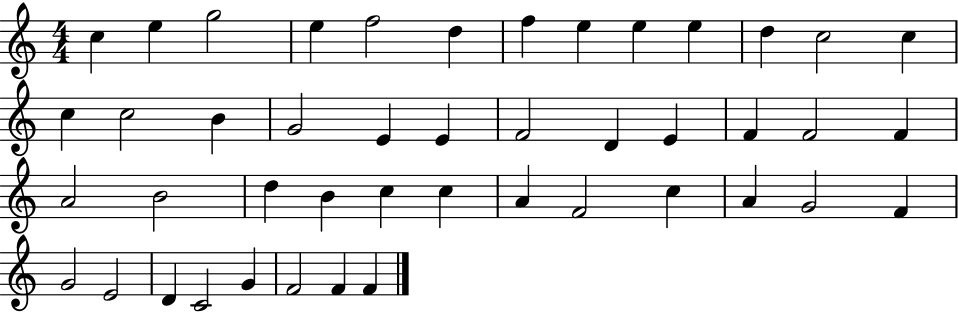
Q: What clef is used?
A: treble